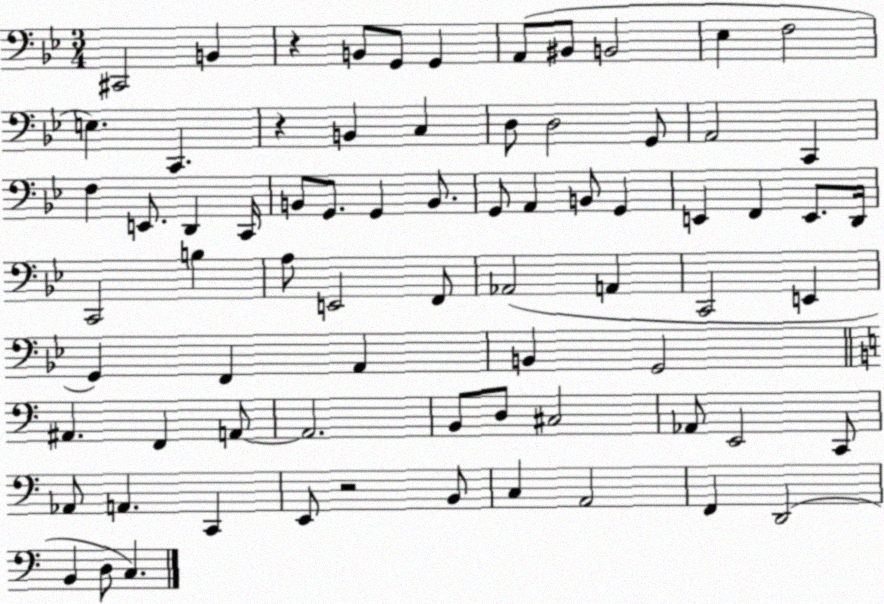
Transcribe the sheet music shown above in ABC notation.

X:1
T:
M:3/4
L:1/8
K:Bb clef=bass
^C,,4 =B,,2 | z2 =B,, G,, G,,2 | (A,, ^B,, =B,,4 | E,2 F,4 |
=E,3) C,,3 | z2 =B,,2 C,2 | D, D,4 G,, | A,,4 C,,2 |
F,2 =E,,3/2 D,,2 C,,/2 | =B,, G,,3/2 G,,2 =B,,3/2 | G,, A,,2 =B,, G,,2 | =E,,2 F,,2 =E,,3/2 D,,/2 |
C,,4 =B,2 | A, =E,,4 F,, | (_A,,4 =A,,2 | C,,4 =E,,2 |
G,,2) F,,2 A,,2 | =B,,2 G,,4 ||
K:Am clef=bass
^A,,3 F,,2 =A,,- | A,,6 | B,, D, ^C,4 | _A,, E,,4 C,, |
_A,, =A,,3 C,,2 | E,, z4 B,, | C,2 A,,4 | F,,2 (D,,4 |
B,,2 D, C,3) |]